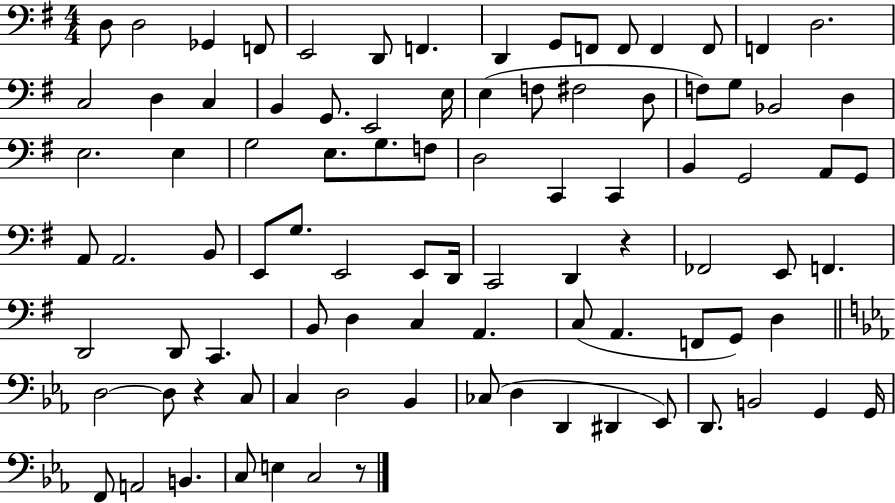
D3/e D3/h Gb2/q F2/e E2/h D2/e F2/q. D2/q G2/e F2/e F2/e F2/q F2/e F2/q D3/h. C3/h D3/q C3/q B2/q G2/e. E2/h E3/s E3/q F3/e F#3/h D3/e F3/e G3/e Bb2/h D3/q E3/h. E3/q G3/h E3/e. G3/e. F3/e D3/h C2/q C2/q B2/q G2/h A2/e G2/e A2/e A2/h. B2/e E2/e G3/e. E2/h E2/e D2/s C2/h D2/q R/q Fb2/h E2/e F2/q. D2/h D2/e C2/q. B2/e D3/q C3/q A2/q. C3/e A2/q. F2/e G2/e D3/q D3/h D3/e R/q C3/e C3/q D3/h Bb2/q Cb3/e D3/q D2/q D#2/q Eb2/e D2/e. B2/h G2/q G2/s F2/e A2/h B2/q. C3/e E3/q C3/h R/e